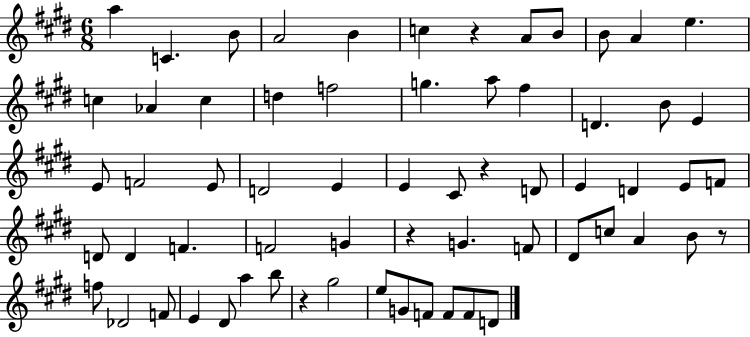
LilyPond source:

{
  \clef treble
  \numericTimeSignature
  \time 6/8
  \key e \major
  a''4 c'4. b'8 | a'2 b'4 | c''4 r4 a'8 b'8 | b'8 a'4 e''4. | \break c''4 aes'4 c''4 | d''4 f''2 | g''4. a''8 fis''4 | d'4. b'8 e'4 | \break e'8 f'2 e'8 | d'2 e'4 | e'4 cis'8 r4 d'8 | e'4 d'4 e'8 f'8 | \break d'8 d'4 f'4. | f'2 g'4 | r4 g'4. f'8 | dis'8 c''8 a'4 b'8 r8 | \break f''8 des'2 f'8 | e'4 dis'8 a''4 b''8 | r4 gis''2 | e''8 g'8 f'8 f'8 f'8 d'8 | \break \bar "|."
}